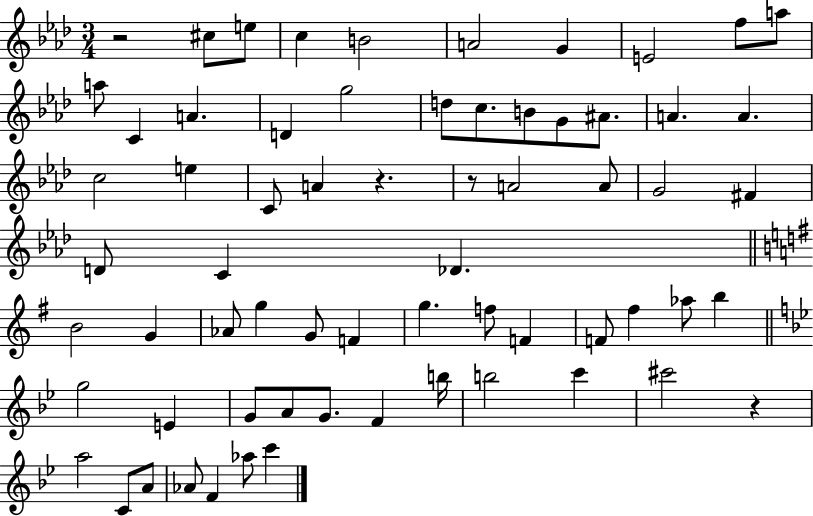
{
  \clef treble
  \numericTimeSignature
  \time 3/4
  \key aes \major
  r2 cis''8 e''8 | c''4 b'2 | a'2 g'4 | e'2 f''8 a''8 | \break a''8 c'4 a'4. | d'4 g''2 | d''8 c''8. b'8 g'8 ais'8. | a'4. a'4. | \break c''2 e''4 | c'8 a'4 r4. | r8 a'2 a'8 | g'2 fis'4 | \break d'8 c'4 des'4. | \bar "||" \break \key e \minor b'2 g'4 | aes'8 g''4 g'8 f'4 | g''4. f''8 f'4 | f'8 fis''4 aes''8 b''4 | \break \bar "||" \break \key bes \major g''2 e'4 | g'8 a'8 g'8. f'4 b''16 | b''2 c'''4 | cis'''2 r4 | \break a''2 c'8 a'8 | aes'8 f'4 aes''8 c'''4 | \bar "|."
}